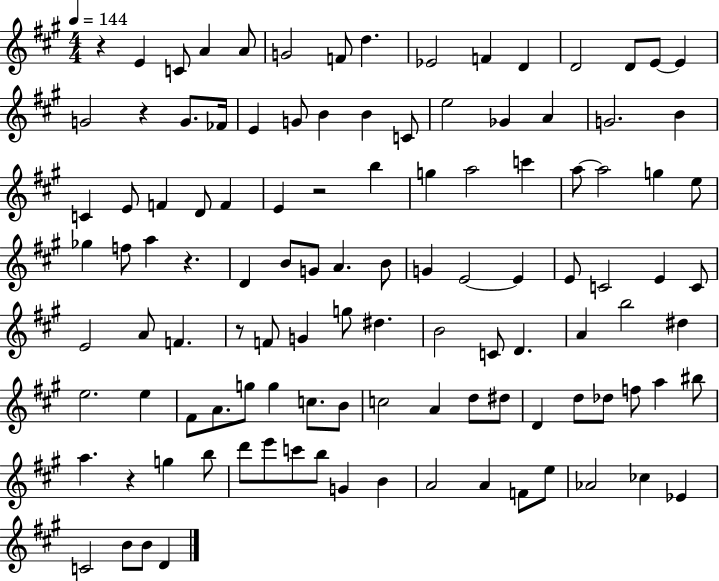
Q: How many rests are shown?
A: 6